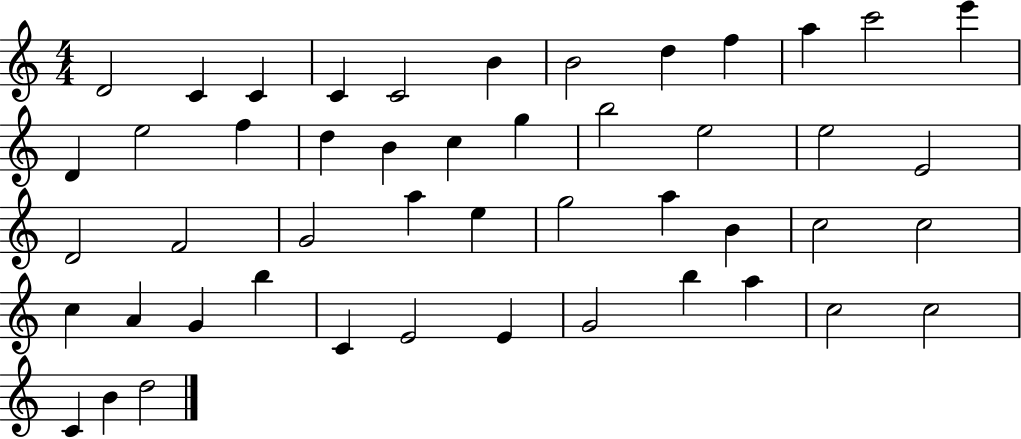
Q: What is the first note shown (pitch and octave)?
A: D4